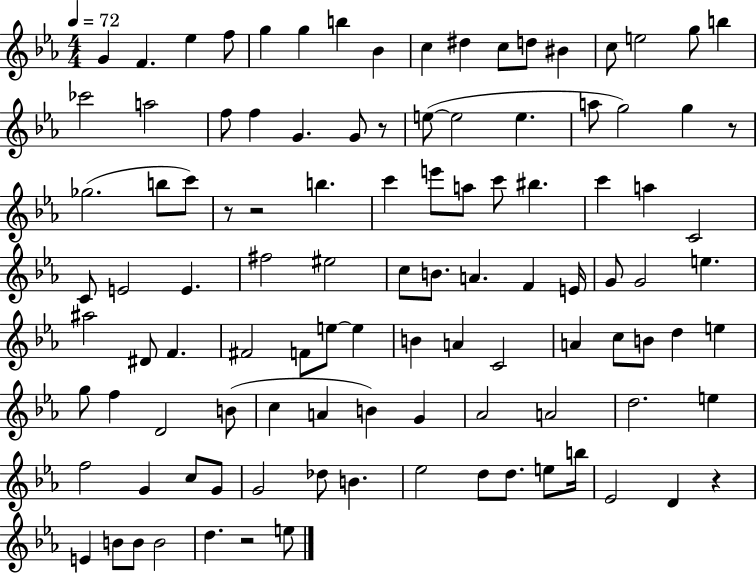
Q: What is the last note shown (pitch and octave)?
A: E5